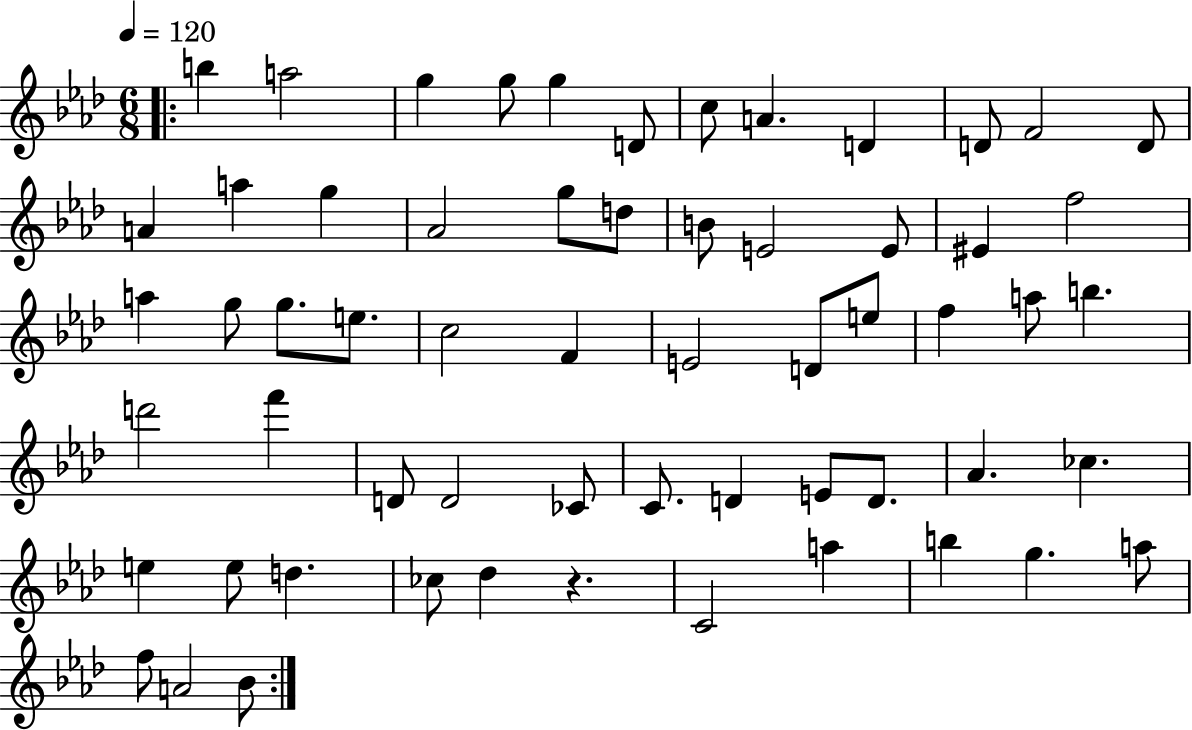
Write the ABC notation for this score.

X:1
T:
M:6/8
L:1/8
Q:1/4=120
K:Ab
|: =b2 =a4 | g2 g g2 =D | c =A3 =D2 | =D F4 =D |
=A2 =a2 g2 | A4 g =d | =B =E4 =E | ^E2 f4 |
=a2 g g3/2 =e3/2 | c4 F2 | =E4 =D =e | f2 =a =b3 |
=d'4 f'2 | =D =D4 _C | C3/2 =D2 =E =D3/2 | A3 _c3 |
=e2 =e =d3 | _c d2 z3 | C4 =a2 | =b2 g3 =a |
f =A4 B :|